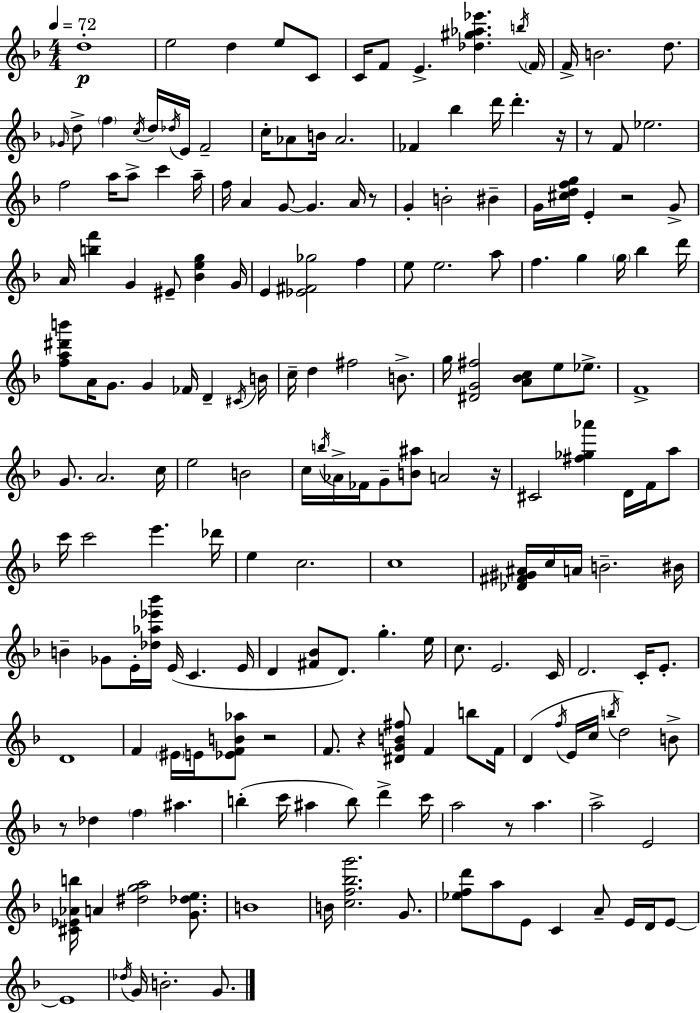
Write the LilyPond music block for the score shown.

{
  \clef treble
  \numericTimeSignature
  \time 4/4
  \key f \major
  \tempo 4 = 72
  d''1-.\p | e''2 d''4 e''8 c'8 | c'16 f'8 e'4.-> <des'' gis'' aes'' ees'''>4. \acciaccatura { b''16 } \parenthesize f'16 | f'16-> b'2. d''8. | \break \grace { ges'16 } d''8-> \parenthesize f''4 \acciaccatura { c''16 } d''16 \acciaccatura { des''16 } e'16 f'2-- | c''16-. aes'8 b'16 aes'2. | fes'4 bes''4 d'''16 d'''4.-. r16 | r8 f'8 ees''2. | \break f''2 a''16 a''8-> c'''4 a''16-- | f''16 a'4 g'8~ g'4. a'16 r8 | g'4-. b'2-. bis'4-- | g'16 <cis'' d'' f'' g''>16 e'4-. r2 g'8-> | \break a'16 <b'' f'''>4 g'4 eis'8-- <bes' e'' g''>4 g'16 | e'4 <ees' fis' ges''>2 f''4 | e''8 e''2. a''8 | f''4. g''4 \parenthesize g''16 bes''4 d'''16 | \break <f'' a'' dis''' b'''>8 a'16 g'8. g'4 fes'16 d'4-- \acciaccatura { cis'16 } b'16 | c''16-- d''4 fis''2 b'8.-> | g''16 <dis' g' fis''>2 <a' bes' c''>8 e''8 ees''8.-> | f'1-> | \break g'8. a'2. c''16 | e''2 b'2 | c''16 \acciaccatura { b''16 } aes'16-> fes'16 g'8-- <b' ais''>8 a'2 r16 | cis'2 <fis'' ges'' aes'''>4 d'16 f'16 a''8 | \break c'''16 c'''2 e'''4. des'''16 | e''4 c''2. | c''1 | <des' fis' gis' ais'>16 c''16 a'16 b'2.-- bis'16 | \break b'4-- ges'8 e'16-. <des'' aes'' ees''' bes'''>16 e'16( c'4. e'16 | d'4 <fis' bes'>8 d'8.) g''4.-. e''16 | c''8. e'2. c'16 | d'2. c'16-. e'8.-. | \break d'1 | f'4 \parenthesize eis'16 e'16 <ees' f' b' aes''>8 r2 | f'8. r4 <dis' g' b' fis''>8 f'4 b''8 f'16 | d'4( \acciaccatura { f''16 } e'16 c''16 \acciaccatura { b''16 } d''2) b'8-> | \break r8 des''4 \parenthesize f''4 ais''4. | b''4-.( c'''16 ais''4 b''8) d'''4-> c'''16 | a''2 r8 a''4. | a''2-> e'2 | \break <cis' ees' aes' b''>16 a'4 <dis'' g'' a''>2 <g' des'' e''>8. | b'1 | b'16 <c'' f'' bes'' g'''>2. g'8. | <ees'' f'' d'''>8 a''8 e'8 c'4 a'8-- e'16 d'16 e'8~ | \break e'1 | \acciaccatura { des''16 } g'16 b'2.-. g'8. | \bar "|."
}